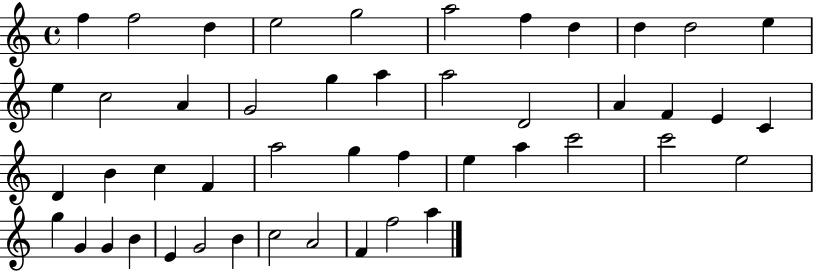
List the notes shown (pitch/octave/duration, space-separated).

F5/q F5/h D5/q E5/h G5/h A5/h F5/q D5/q D5/q D5/h E5/q E5/q C5/h A4/q G4/h G5/q A5/q A5/h D4/h A4/q F4/q E4/q C4/q D4/q B4/q C5/q F4/q A5/h G5/q F5/q E5/q A5/q C6/h C6/h E5/h G5/q G4/q G4/q B4/q E4/q G4/h B4/q C5/h A4/h F4/q F5/h A5/q